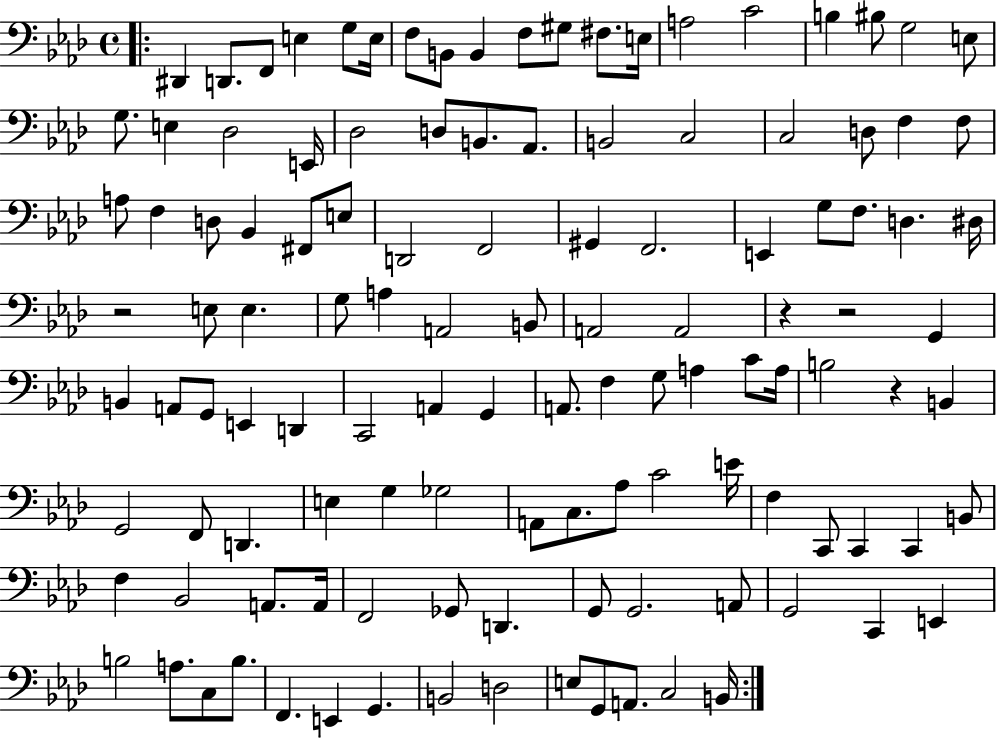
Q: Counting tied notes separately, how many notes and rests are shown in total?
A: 120